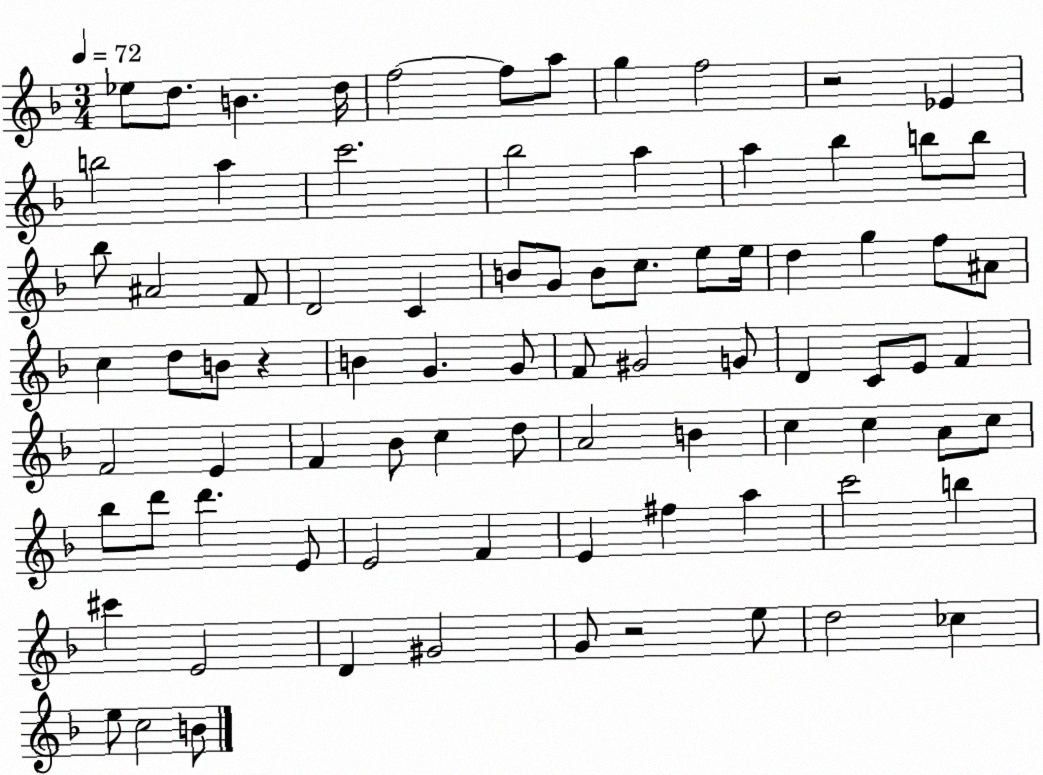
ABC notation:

X:1
T:
M:3/4
L:1/8
Q:1/4=72
K:F
_e d3/2 =B3 d/2 | f4- f a | g2 f4 | z4 _E2 |
=b4 a2 | c'6 | b4 a2 | a2 b2 =b =b |
b ^A4 F | D4 C2 | =B G =B c3/2 e e/2 | d2 g2 f ^A |
c2 d =B z2 | =B2 G3 G | F ^G4 =G | D2 C E F2 |
F4 E2 | F2 B c2 d | A4 =B2 | c2 c2 A c |
b d' d'3 E | E4 F2 | E2 ^f2 a2 | c'4 =b2 |
^c'2 E4 | D2 ^G4 | G z4 e | d4 _c2 |
e c4 =B |]